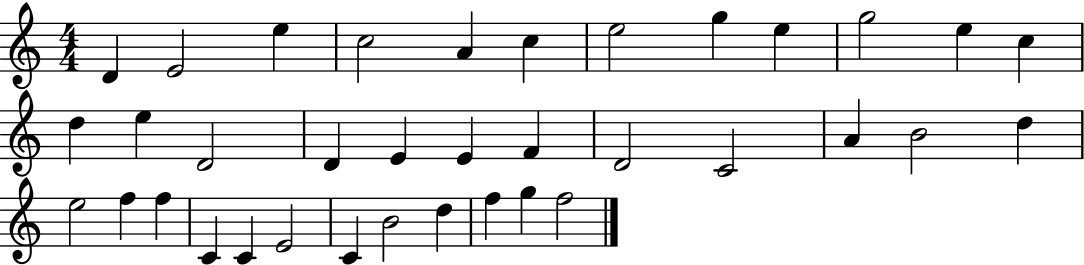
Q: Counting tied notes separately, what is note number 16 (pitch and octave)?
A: D4